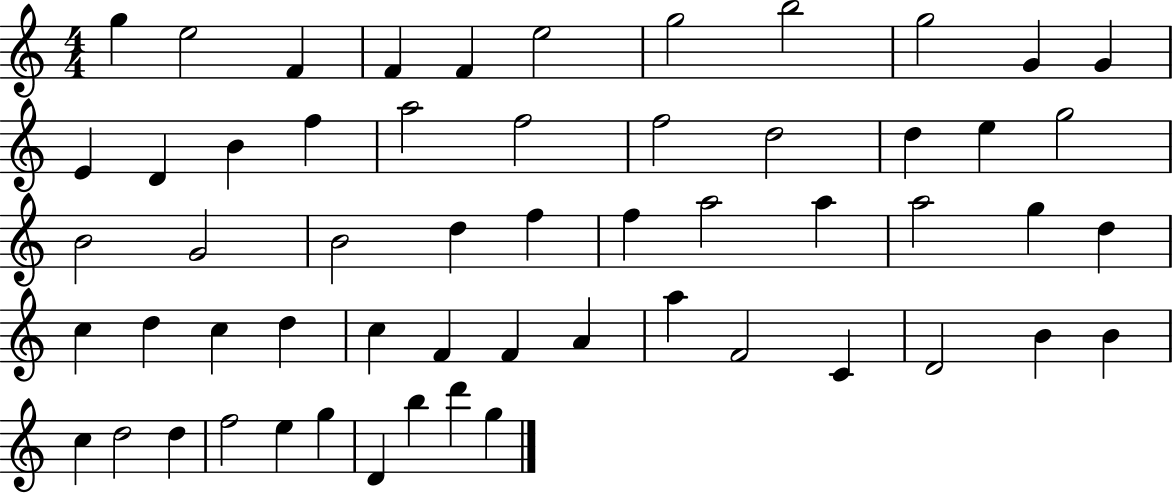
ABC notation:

X:1
T:
M:4/4
L:1/8
K:C
g2 e4 F2 | F2 F2 e4 | g4 b4 | g4 G2 G2 |
E2 D2 B2 f2 | a4 f4 | f4 d4 | d2 e2 g4 |
B4 G4 | B4 d2 f2 | f2 a4 a2 | a4 g2 d2 |
c2 d2 c2 d2 | c2 F2 F2 A2 | a2 F4 C2 | D4 B2 B2 |
c2 d4 d2 | f4 e2 g2 | D2 b2 d'2 g2 |]